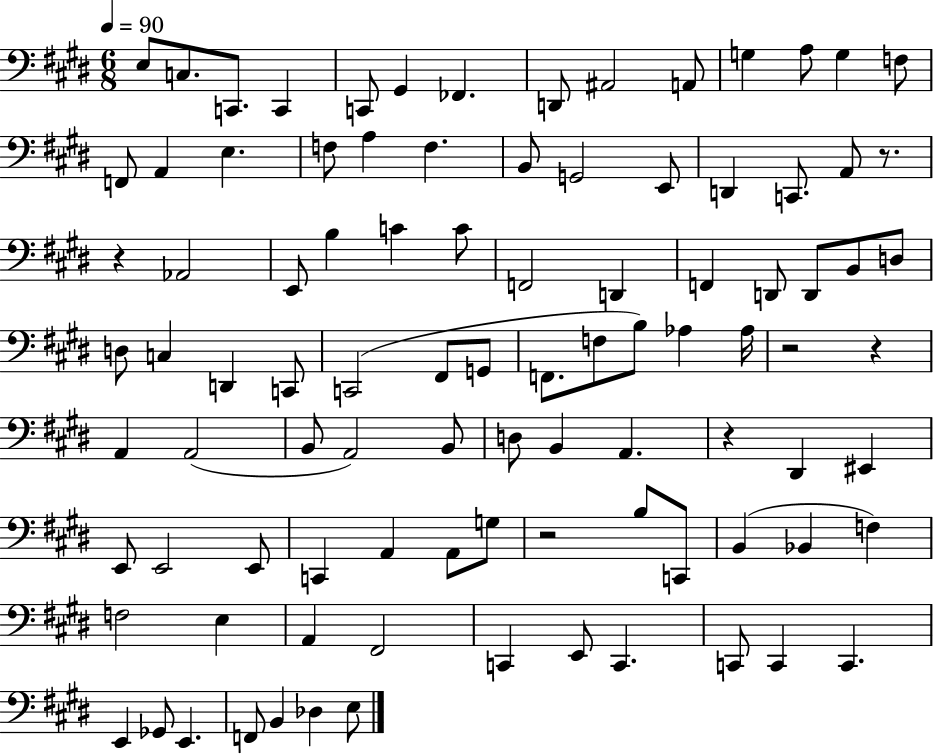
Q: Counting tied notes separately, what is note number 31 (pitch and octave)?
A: C4